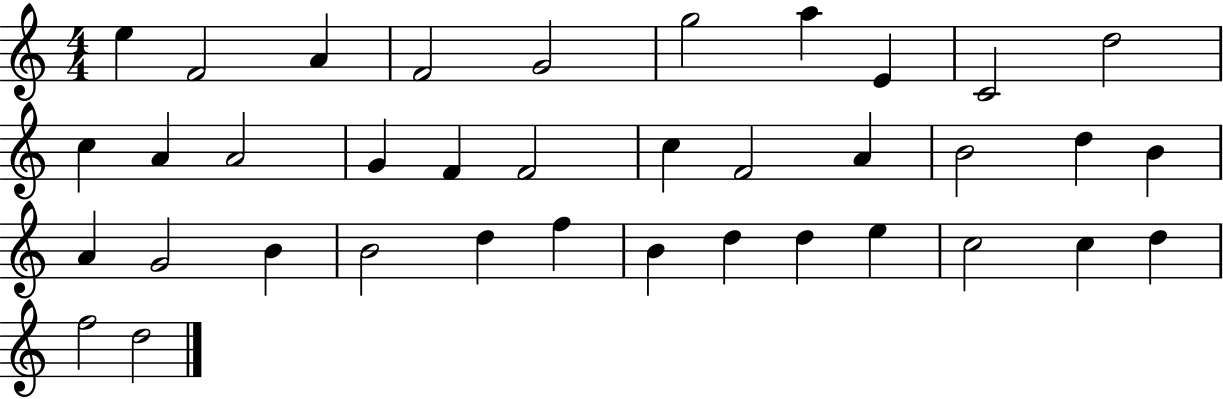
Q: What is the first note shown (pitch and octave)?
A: E5